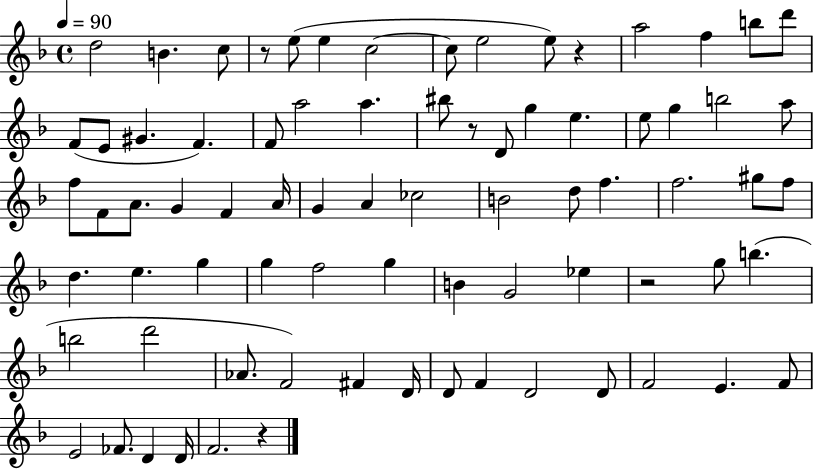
D5/h B4/q. C5/e R/e E5/e E5/q C5/h C5/e E5/h E5/e R/q A5/h F5/q B5/e D6/e F4/e E4/e G#4/q. F4/q. F4/e A5/h A5/q. B#5/e R/e D4/e G5/q E5/q. E5/e G5/q B5/h A5/e F5/e F4/e A4/e. G4/q F4/q A4/s G4/q A4/q Cb5/h B4/h D5/e F5/q. F5/h. G#5/e F5/e D5/q. E5/q. G5/q G5/q F5/h G5/q B4/q G4/h Eb5/q R/h G5/e B5/q. B5/h D6/h Ab4/e. F4/h F#4/q D4/s D4/e F4/q D4/h D4/e F4/h E4/q. F4/e E4/h Fb4/e. D4/q D4/s F4/h. R/q